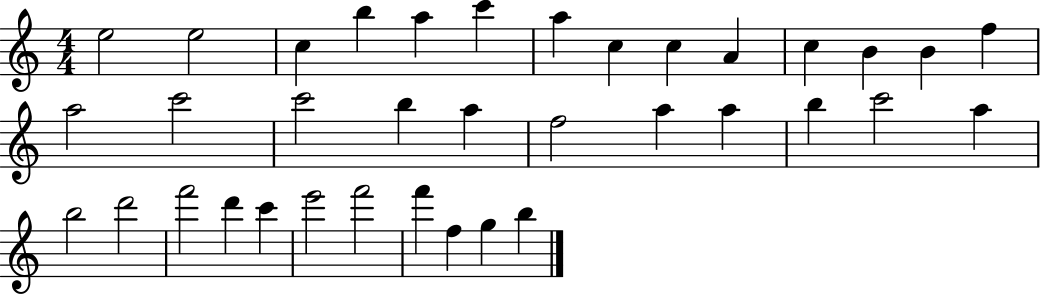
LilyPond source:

{
  \clef treble
  \numericTimeSignature
  \time 4/4
  \key c \major
  e''2 e''2 | c''4 b''4 a''4 c'''4 | a''4 c''4 c''4 a'4 | c''4 b'4 b'4 f''4 | \break a''2 c'''2 | c'''2 b''4 a''4 | f''2 a''4 a''4 | b''4 c'''2 a''4 | \break b''2 d'''2 | f'''2 d'''4 c'''4 | e'''2 f'''2 | f'''4 f''4 g''4 b''4 | \break \bar "|."
}